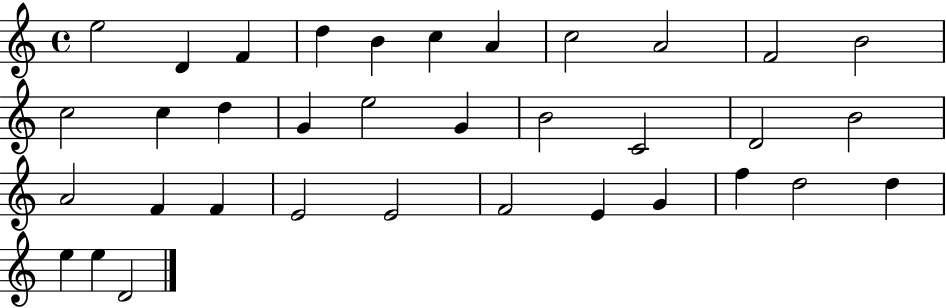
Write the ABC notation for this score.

X:1
T:
M:C
L:1/8
K:C
e4 D2 F2 | d2 B2 c2 A2 | c4 A4 | F4 B4 |
c4 c2 d2 | G2 e4 G2 | B4 C4 | D4 B4 |
A4 F2 F2 | E4 E4 | F4 E2 G2 | f2 d4 d2 |
e2 e2 D4 |]